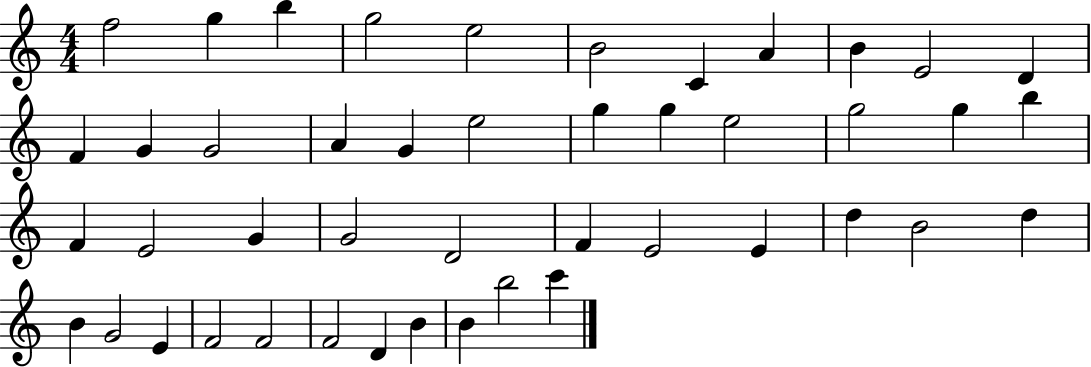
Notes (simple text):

F5/h G5/q B5/q G5/h E5/h B4/h C4/q A4/q B4/q E4/h D4/q F4/q G4/q G4/h A4/q G4/q E5/h G5/q G5/q E5/h G5/h G5/q B5/q F4/q E4/h G4/q G4/h D4/h F4/q E4/h E4/q D5/q B4/h D5/q B4/q G4/h E4/q F4/h F4/h F4/h D4/q B4/q B4/q B5/h C6/q